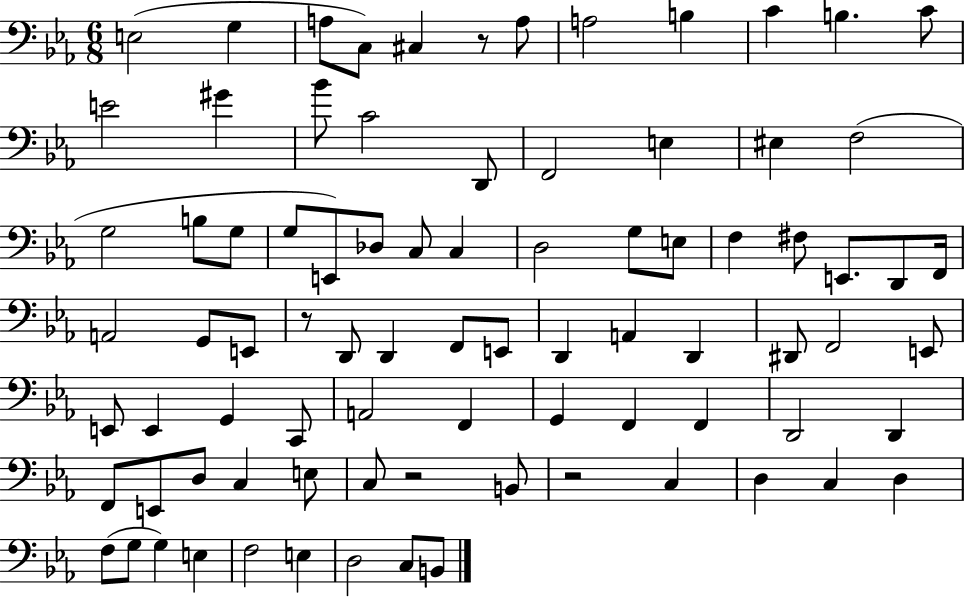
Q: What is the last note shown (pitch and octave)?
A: B2